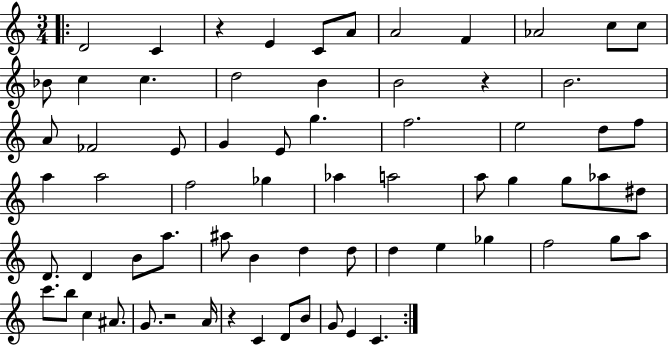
{
  \clef treble
  \numericTimeSignature
  \time 3/4
  \key c \major
  \repeat volta 2 { \bar ".|:" d'2 c'4 | r4 e'4 c'8 a'8 | a'2 f'4 | aes'2 c''8 c''8 | \break bes'8 c''4 c''4. | d''2 b'4 | b'2 r4 | b'2. | \break a'8 fes'2 e'8 | g'4 e'8 g''4. | f''2. | e''2 d''8 f''8 | \break a''4 a''2 | f''2 ges''4 | aes''4 a''2 | a''8 g''4 g''8 aes''8 dis''8 | \break d'8. d'4 b'8 a''8. | ais''8 b'4 d''4 d''8 | d''4 e''4 ges''4 | f''2 g''8 a''8 | \break c'''8. b''8 c''4 ais'8. | g'8. r2 a'16 | r4 c'4 d'8 b'8 | g'8 e'4 c'4. | \break }
}